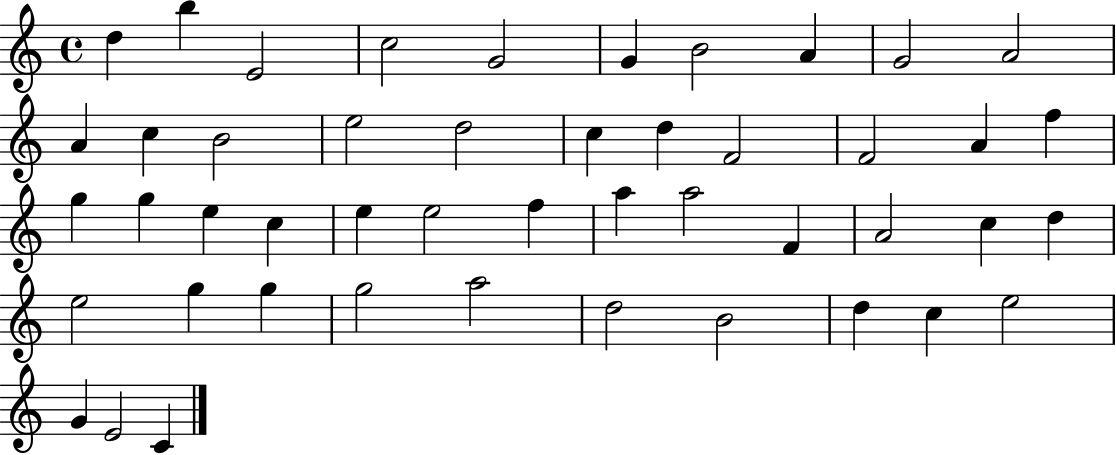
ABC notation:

X:1
T:
M:C
L:1/8
K:C
d2 b2 E4 | c4 G4 | G2 B4 A2 | G4 A4 |
A2 c2 B4 | e4 d4 | c2 d2 F4 | F4 A2 f2 |
g2 g2 e2 c2 | e2 e4 f2 | a2 a4 F2 | A4 c2 d2 |
e4 g2 g2 | g4 a4 | d4 B4 | d2 c2 e4 |
G2 E4 C2 |]